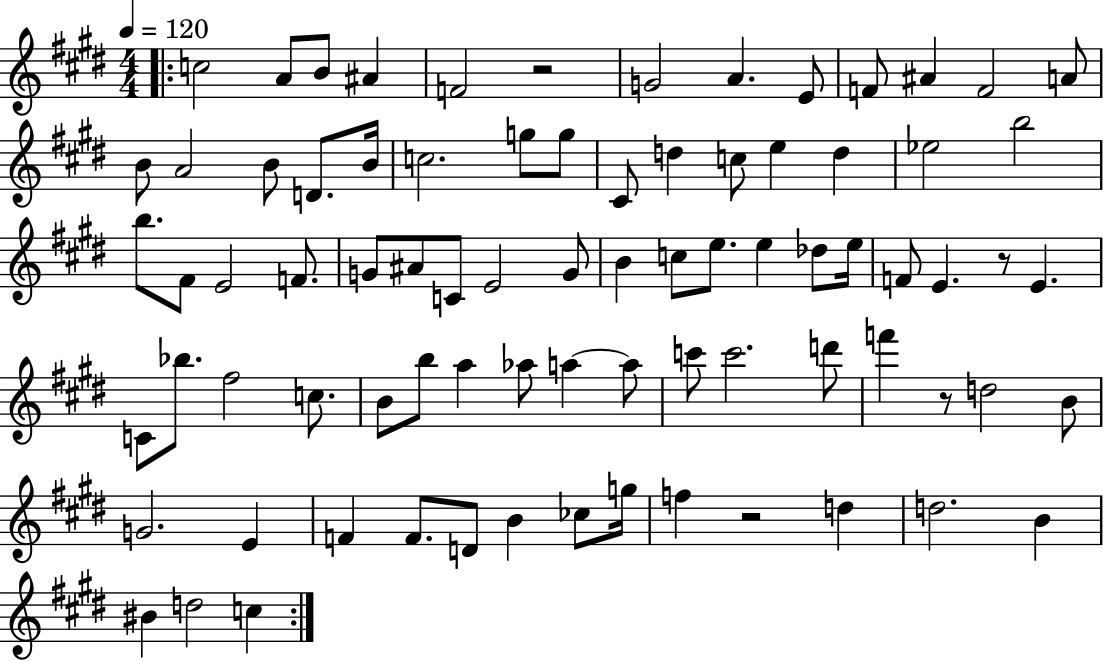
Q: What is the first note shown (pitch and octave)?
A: C5